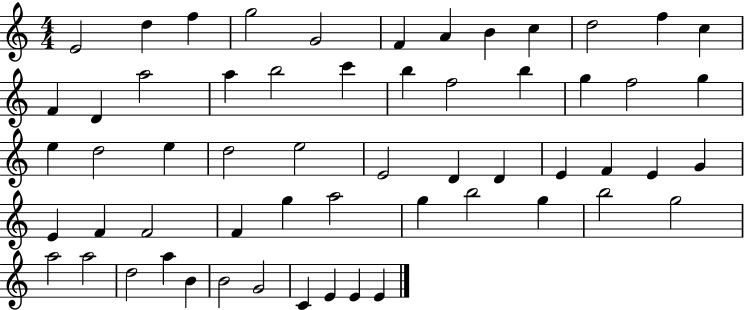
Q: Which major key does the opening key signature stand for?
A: C major